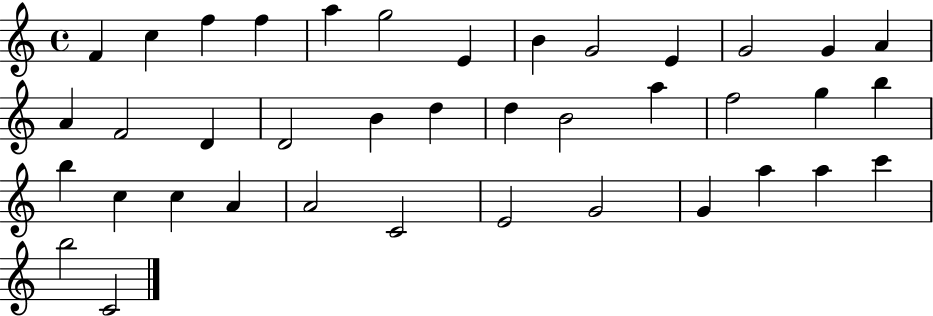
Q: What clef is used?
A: treble